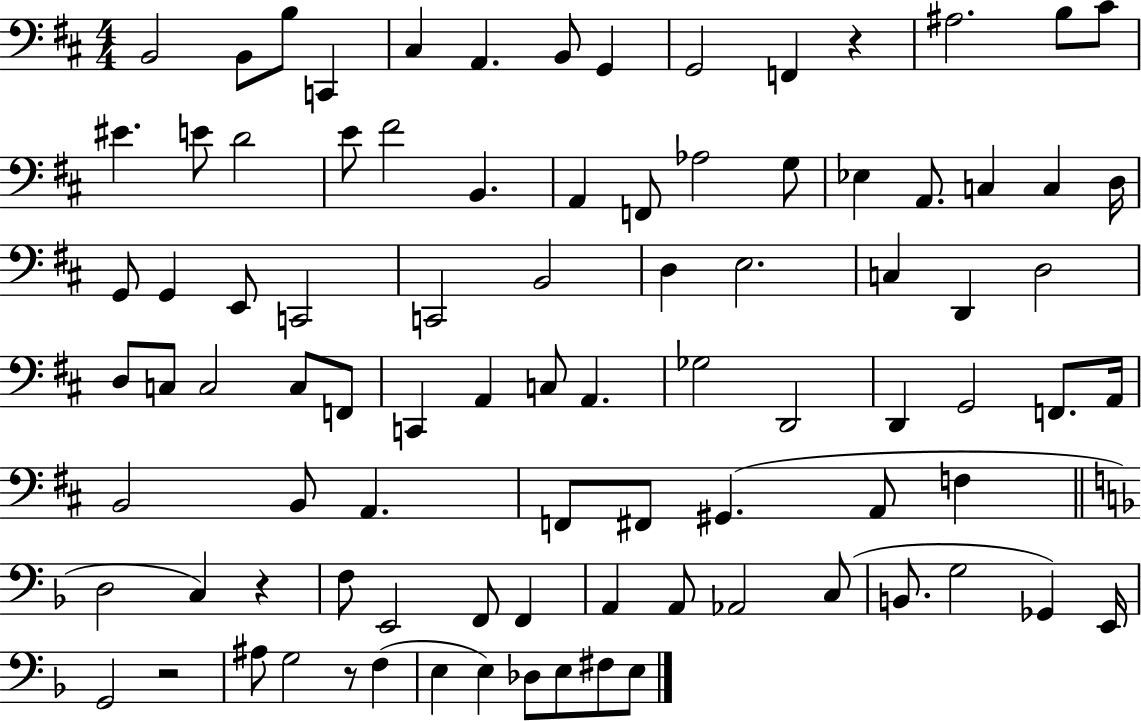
{
  \clef bass
  \numericTimeSignature
  \time 4/4
  \key d \major
  b,2 b,8 b8 c,4 | cis4 a,4. b,8 g,4 | g,2 f,4 r4 | ais2. b8 cis'8 | \break eis'4. e'8 d'2 | e'8 fis'2 b,4. | a,4 f,8 aes2 g8 | ees4 a,8. c4 c4 d16 | \break g,8 g,4 e,8 c,2 | c,2 b,2 | d4 e2. | c4 d,4 d2 | \break d8 c8 c2 c8 f,8 | c,4 a,4 c8 a,4. | ges2 d,2 | d,4 g,2 f,8. a,16 | \break b,2 b,8 a,4. | f,8 fis,8 gis,4.( a,8 f4 | \bar "||" \break \key f \major d2 c4) r4 | f8 e,2 f,8 f,4 | a,4 a,8 aes,2 c8( | b,8. g2 ges,4) e,16 | \break g,2 r2 | ais8 g2 r8 f4( | e4 e4) des8 e8 fis8 e8 | \bar "|."
}